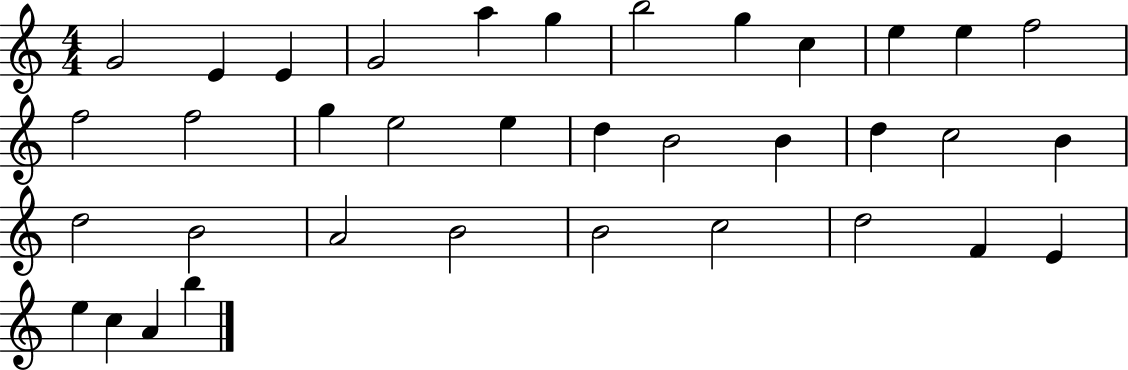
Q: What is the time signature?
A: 4/4